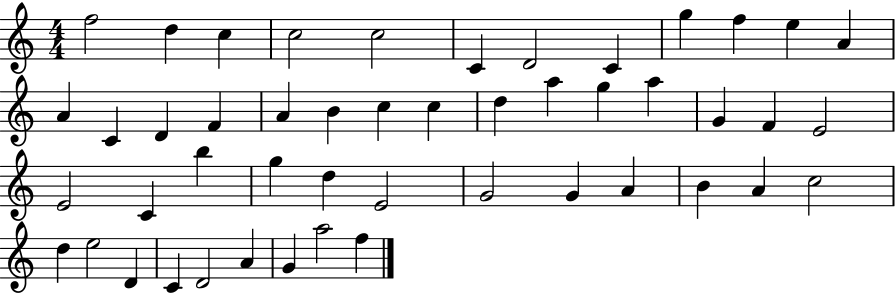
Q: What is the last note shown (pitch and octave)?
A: F5